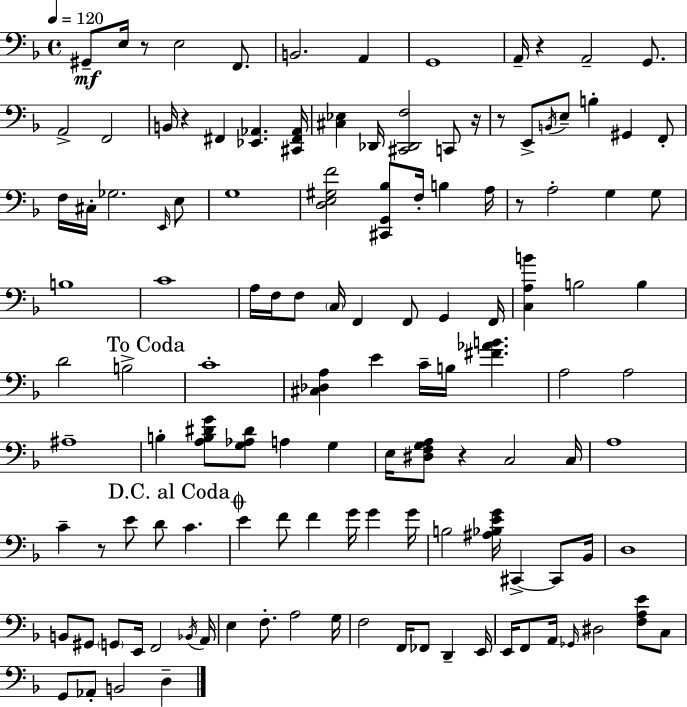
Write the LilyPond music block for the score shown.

{
  \clef bass
  \time 4/4
  \defaultTimeSignature
  \key d \minor
  \tempo 4 = 120
  gis,8--\mf e16 r8 e2 f,8. | b,2. a,4 | g,1 | a,16-- r4 a,2-- g,8. | \break a,2-> f,2 | b,16 r4 fis,4 <ees, aes,>4. <cis, fis, aes,>16 | <cis ees>4 des,16 <cis, des, f>2 c,8 r16 | r8 e,8-> \acciaccatura { b,16 } e8-- b4-. gis,4 f,8-. | \break f16 cis16-. ges2. \grace { e,16 } e8 | g1 | <d e gis f'>2 <cis, g, bes>8 f16-. b4 a16 | r8 a2-. g4 g8 | \break b1 | c'1 | a16 f16 f8 \parenthesize c16 f,4 f,8 g,4 f,16 | <c a b'>4 b2 b4 | \break d'2 b2-> | \once \override Score.RehearsalMark.break-visibility = #begin-of-line-invisible \once \override Score.RehearsalMark.self-alignment-X = #RIGHT \mark "To Coda" c'1-. | <cis des a>4 e'4 c'16-- b16 <fis' aes' b'>4. | a2 a2 | \break ais1-- | b4-. <a b dis' g'>8 <g aes dis'>8 a4 g4 | e16 <dis f g a>8 r4 c2 c16 | a1 | \break c'4-- r8 e'8 d'8 c'4. | \once \override Score.RehearsalMark.break-visibility = #begin-of-line-invisible \once \override Score.RehearsalMark.self-alignment-X = #RIGHT \mark "D.C. al Coda" <>^\markup { \musicglyph "scripts.coda" } e'4 f'8 f'4 g'16 g'4 g'16 | b2 <ais bes e' g'>16 cis,4->~ cis,8 bes,16 | d1 | \break b,8 gis,8 \parenthesize g,8 e,16 f,2 \acciaccatura { bes,16 } a,16 | e4 f8.-. a2 g16 | f2 f,16 fes,8 d,4-- e,16 | e,16 f,8 a,16 \grace { ges,16 } dis2 <f a e'>8 c8 | \break g,8 aes,8-. b,2 d4-- | \bar "|."
}